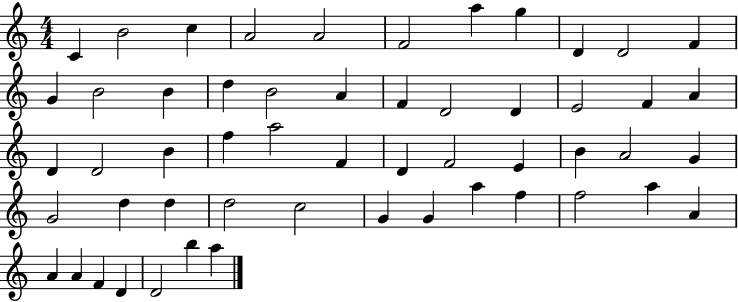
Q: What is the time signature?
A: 4/4